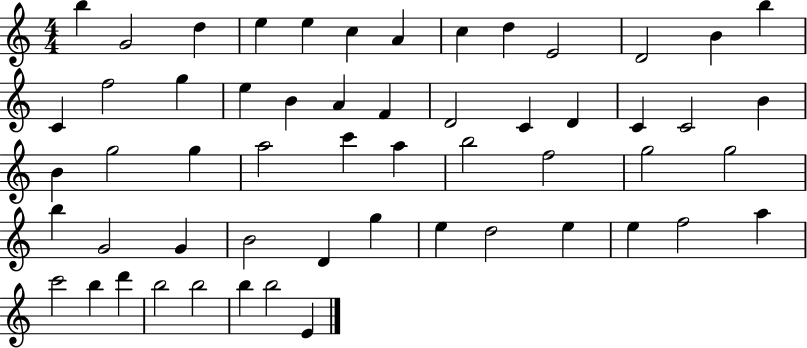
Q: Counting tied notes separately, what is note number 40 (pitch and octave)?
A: B4